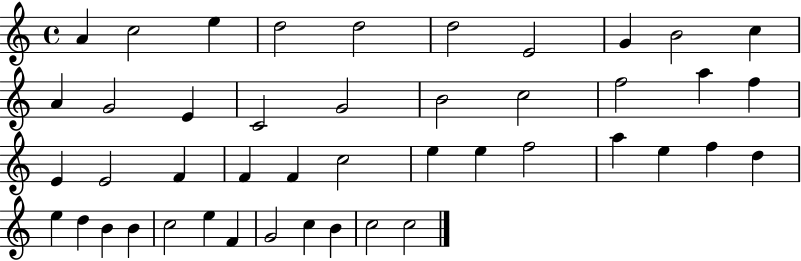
{
  \clef treble
  \time 4/4
  \defaultTimeSignature
  \key c \major
  a'4 c''2 e''4 | d''2 d''2 | d''2 e'2 | g'4 b'2 c''4 | \break a'4 g'2 e'4 | c'2 g'2 | b'2 c''2 | f''2 a''4 f''4 | \break e'4 e'2 f'4 | f'4 f'4 c''2 | e''4 e''4 f''2 | a''4 e''4 f''4 d''4 | \break e''4 d''4 b'4 b'4 | c''2 e''4 f'4 | g'2 c''4 b'4 | c''2 c''2 | \break \bar "|."
}